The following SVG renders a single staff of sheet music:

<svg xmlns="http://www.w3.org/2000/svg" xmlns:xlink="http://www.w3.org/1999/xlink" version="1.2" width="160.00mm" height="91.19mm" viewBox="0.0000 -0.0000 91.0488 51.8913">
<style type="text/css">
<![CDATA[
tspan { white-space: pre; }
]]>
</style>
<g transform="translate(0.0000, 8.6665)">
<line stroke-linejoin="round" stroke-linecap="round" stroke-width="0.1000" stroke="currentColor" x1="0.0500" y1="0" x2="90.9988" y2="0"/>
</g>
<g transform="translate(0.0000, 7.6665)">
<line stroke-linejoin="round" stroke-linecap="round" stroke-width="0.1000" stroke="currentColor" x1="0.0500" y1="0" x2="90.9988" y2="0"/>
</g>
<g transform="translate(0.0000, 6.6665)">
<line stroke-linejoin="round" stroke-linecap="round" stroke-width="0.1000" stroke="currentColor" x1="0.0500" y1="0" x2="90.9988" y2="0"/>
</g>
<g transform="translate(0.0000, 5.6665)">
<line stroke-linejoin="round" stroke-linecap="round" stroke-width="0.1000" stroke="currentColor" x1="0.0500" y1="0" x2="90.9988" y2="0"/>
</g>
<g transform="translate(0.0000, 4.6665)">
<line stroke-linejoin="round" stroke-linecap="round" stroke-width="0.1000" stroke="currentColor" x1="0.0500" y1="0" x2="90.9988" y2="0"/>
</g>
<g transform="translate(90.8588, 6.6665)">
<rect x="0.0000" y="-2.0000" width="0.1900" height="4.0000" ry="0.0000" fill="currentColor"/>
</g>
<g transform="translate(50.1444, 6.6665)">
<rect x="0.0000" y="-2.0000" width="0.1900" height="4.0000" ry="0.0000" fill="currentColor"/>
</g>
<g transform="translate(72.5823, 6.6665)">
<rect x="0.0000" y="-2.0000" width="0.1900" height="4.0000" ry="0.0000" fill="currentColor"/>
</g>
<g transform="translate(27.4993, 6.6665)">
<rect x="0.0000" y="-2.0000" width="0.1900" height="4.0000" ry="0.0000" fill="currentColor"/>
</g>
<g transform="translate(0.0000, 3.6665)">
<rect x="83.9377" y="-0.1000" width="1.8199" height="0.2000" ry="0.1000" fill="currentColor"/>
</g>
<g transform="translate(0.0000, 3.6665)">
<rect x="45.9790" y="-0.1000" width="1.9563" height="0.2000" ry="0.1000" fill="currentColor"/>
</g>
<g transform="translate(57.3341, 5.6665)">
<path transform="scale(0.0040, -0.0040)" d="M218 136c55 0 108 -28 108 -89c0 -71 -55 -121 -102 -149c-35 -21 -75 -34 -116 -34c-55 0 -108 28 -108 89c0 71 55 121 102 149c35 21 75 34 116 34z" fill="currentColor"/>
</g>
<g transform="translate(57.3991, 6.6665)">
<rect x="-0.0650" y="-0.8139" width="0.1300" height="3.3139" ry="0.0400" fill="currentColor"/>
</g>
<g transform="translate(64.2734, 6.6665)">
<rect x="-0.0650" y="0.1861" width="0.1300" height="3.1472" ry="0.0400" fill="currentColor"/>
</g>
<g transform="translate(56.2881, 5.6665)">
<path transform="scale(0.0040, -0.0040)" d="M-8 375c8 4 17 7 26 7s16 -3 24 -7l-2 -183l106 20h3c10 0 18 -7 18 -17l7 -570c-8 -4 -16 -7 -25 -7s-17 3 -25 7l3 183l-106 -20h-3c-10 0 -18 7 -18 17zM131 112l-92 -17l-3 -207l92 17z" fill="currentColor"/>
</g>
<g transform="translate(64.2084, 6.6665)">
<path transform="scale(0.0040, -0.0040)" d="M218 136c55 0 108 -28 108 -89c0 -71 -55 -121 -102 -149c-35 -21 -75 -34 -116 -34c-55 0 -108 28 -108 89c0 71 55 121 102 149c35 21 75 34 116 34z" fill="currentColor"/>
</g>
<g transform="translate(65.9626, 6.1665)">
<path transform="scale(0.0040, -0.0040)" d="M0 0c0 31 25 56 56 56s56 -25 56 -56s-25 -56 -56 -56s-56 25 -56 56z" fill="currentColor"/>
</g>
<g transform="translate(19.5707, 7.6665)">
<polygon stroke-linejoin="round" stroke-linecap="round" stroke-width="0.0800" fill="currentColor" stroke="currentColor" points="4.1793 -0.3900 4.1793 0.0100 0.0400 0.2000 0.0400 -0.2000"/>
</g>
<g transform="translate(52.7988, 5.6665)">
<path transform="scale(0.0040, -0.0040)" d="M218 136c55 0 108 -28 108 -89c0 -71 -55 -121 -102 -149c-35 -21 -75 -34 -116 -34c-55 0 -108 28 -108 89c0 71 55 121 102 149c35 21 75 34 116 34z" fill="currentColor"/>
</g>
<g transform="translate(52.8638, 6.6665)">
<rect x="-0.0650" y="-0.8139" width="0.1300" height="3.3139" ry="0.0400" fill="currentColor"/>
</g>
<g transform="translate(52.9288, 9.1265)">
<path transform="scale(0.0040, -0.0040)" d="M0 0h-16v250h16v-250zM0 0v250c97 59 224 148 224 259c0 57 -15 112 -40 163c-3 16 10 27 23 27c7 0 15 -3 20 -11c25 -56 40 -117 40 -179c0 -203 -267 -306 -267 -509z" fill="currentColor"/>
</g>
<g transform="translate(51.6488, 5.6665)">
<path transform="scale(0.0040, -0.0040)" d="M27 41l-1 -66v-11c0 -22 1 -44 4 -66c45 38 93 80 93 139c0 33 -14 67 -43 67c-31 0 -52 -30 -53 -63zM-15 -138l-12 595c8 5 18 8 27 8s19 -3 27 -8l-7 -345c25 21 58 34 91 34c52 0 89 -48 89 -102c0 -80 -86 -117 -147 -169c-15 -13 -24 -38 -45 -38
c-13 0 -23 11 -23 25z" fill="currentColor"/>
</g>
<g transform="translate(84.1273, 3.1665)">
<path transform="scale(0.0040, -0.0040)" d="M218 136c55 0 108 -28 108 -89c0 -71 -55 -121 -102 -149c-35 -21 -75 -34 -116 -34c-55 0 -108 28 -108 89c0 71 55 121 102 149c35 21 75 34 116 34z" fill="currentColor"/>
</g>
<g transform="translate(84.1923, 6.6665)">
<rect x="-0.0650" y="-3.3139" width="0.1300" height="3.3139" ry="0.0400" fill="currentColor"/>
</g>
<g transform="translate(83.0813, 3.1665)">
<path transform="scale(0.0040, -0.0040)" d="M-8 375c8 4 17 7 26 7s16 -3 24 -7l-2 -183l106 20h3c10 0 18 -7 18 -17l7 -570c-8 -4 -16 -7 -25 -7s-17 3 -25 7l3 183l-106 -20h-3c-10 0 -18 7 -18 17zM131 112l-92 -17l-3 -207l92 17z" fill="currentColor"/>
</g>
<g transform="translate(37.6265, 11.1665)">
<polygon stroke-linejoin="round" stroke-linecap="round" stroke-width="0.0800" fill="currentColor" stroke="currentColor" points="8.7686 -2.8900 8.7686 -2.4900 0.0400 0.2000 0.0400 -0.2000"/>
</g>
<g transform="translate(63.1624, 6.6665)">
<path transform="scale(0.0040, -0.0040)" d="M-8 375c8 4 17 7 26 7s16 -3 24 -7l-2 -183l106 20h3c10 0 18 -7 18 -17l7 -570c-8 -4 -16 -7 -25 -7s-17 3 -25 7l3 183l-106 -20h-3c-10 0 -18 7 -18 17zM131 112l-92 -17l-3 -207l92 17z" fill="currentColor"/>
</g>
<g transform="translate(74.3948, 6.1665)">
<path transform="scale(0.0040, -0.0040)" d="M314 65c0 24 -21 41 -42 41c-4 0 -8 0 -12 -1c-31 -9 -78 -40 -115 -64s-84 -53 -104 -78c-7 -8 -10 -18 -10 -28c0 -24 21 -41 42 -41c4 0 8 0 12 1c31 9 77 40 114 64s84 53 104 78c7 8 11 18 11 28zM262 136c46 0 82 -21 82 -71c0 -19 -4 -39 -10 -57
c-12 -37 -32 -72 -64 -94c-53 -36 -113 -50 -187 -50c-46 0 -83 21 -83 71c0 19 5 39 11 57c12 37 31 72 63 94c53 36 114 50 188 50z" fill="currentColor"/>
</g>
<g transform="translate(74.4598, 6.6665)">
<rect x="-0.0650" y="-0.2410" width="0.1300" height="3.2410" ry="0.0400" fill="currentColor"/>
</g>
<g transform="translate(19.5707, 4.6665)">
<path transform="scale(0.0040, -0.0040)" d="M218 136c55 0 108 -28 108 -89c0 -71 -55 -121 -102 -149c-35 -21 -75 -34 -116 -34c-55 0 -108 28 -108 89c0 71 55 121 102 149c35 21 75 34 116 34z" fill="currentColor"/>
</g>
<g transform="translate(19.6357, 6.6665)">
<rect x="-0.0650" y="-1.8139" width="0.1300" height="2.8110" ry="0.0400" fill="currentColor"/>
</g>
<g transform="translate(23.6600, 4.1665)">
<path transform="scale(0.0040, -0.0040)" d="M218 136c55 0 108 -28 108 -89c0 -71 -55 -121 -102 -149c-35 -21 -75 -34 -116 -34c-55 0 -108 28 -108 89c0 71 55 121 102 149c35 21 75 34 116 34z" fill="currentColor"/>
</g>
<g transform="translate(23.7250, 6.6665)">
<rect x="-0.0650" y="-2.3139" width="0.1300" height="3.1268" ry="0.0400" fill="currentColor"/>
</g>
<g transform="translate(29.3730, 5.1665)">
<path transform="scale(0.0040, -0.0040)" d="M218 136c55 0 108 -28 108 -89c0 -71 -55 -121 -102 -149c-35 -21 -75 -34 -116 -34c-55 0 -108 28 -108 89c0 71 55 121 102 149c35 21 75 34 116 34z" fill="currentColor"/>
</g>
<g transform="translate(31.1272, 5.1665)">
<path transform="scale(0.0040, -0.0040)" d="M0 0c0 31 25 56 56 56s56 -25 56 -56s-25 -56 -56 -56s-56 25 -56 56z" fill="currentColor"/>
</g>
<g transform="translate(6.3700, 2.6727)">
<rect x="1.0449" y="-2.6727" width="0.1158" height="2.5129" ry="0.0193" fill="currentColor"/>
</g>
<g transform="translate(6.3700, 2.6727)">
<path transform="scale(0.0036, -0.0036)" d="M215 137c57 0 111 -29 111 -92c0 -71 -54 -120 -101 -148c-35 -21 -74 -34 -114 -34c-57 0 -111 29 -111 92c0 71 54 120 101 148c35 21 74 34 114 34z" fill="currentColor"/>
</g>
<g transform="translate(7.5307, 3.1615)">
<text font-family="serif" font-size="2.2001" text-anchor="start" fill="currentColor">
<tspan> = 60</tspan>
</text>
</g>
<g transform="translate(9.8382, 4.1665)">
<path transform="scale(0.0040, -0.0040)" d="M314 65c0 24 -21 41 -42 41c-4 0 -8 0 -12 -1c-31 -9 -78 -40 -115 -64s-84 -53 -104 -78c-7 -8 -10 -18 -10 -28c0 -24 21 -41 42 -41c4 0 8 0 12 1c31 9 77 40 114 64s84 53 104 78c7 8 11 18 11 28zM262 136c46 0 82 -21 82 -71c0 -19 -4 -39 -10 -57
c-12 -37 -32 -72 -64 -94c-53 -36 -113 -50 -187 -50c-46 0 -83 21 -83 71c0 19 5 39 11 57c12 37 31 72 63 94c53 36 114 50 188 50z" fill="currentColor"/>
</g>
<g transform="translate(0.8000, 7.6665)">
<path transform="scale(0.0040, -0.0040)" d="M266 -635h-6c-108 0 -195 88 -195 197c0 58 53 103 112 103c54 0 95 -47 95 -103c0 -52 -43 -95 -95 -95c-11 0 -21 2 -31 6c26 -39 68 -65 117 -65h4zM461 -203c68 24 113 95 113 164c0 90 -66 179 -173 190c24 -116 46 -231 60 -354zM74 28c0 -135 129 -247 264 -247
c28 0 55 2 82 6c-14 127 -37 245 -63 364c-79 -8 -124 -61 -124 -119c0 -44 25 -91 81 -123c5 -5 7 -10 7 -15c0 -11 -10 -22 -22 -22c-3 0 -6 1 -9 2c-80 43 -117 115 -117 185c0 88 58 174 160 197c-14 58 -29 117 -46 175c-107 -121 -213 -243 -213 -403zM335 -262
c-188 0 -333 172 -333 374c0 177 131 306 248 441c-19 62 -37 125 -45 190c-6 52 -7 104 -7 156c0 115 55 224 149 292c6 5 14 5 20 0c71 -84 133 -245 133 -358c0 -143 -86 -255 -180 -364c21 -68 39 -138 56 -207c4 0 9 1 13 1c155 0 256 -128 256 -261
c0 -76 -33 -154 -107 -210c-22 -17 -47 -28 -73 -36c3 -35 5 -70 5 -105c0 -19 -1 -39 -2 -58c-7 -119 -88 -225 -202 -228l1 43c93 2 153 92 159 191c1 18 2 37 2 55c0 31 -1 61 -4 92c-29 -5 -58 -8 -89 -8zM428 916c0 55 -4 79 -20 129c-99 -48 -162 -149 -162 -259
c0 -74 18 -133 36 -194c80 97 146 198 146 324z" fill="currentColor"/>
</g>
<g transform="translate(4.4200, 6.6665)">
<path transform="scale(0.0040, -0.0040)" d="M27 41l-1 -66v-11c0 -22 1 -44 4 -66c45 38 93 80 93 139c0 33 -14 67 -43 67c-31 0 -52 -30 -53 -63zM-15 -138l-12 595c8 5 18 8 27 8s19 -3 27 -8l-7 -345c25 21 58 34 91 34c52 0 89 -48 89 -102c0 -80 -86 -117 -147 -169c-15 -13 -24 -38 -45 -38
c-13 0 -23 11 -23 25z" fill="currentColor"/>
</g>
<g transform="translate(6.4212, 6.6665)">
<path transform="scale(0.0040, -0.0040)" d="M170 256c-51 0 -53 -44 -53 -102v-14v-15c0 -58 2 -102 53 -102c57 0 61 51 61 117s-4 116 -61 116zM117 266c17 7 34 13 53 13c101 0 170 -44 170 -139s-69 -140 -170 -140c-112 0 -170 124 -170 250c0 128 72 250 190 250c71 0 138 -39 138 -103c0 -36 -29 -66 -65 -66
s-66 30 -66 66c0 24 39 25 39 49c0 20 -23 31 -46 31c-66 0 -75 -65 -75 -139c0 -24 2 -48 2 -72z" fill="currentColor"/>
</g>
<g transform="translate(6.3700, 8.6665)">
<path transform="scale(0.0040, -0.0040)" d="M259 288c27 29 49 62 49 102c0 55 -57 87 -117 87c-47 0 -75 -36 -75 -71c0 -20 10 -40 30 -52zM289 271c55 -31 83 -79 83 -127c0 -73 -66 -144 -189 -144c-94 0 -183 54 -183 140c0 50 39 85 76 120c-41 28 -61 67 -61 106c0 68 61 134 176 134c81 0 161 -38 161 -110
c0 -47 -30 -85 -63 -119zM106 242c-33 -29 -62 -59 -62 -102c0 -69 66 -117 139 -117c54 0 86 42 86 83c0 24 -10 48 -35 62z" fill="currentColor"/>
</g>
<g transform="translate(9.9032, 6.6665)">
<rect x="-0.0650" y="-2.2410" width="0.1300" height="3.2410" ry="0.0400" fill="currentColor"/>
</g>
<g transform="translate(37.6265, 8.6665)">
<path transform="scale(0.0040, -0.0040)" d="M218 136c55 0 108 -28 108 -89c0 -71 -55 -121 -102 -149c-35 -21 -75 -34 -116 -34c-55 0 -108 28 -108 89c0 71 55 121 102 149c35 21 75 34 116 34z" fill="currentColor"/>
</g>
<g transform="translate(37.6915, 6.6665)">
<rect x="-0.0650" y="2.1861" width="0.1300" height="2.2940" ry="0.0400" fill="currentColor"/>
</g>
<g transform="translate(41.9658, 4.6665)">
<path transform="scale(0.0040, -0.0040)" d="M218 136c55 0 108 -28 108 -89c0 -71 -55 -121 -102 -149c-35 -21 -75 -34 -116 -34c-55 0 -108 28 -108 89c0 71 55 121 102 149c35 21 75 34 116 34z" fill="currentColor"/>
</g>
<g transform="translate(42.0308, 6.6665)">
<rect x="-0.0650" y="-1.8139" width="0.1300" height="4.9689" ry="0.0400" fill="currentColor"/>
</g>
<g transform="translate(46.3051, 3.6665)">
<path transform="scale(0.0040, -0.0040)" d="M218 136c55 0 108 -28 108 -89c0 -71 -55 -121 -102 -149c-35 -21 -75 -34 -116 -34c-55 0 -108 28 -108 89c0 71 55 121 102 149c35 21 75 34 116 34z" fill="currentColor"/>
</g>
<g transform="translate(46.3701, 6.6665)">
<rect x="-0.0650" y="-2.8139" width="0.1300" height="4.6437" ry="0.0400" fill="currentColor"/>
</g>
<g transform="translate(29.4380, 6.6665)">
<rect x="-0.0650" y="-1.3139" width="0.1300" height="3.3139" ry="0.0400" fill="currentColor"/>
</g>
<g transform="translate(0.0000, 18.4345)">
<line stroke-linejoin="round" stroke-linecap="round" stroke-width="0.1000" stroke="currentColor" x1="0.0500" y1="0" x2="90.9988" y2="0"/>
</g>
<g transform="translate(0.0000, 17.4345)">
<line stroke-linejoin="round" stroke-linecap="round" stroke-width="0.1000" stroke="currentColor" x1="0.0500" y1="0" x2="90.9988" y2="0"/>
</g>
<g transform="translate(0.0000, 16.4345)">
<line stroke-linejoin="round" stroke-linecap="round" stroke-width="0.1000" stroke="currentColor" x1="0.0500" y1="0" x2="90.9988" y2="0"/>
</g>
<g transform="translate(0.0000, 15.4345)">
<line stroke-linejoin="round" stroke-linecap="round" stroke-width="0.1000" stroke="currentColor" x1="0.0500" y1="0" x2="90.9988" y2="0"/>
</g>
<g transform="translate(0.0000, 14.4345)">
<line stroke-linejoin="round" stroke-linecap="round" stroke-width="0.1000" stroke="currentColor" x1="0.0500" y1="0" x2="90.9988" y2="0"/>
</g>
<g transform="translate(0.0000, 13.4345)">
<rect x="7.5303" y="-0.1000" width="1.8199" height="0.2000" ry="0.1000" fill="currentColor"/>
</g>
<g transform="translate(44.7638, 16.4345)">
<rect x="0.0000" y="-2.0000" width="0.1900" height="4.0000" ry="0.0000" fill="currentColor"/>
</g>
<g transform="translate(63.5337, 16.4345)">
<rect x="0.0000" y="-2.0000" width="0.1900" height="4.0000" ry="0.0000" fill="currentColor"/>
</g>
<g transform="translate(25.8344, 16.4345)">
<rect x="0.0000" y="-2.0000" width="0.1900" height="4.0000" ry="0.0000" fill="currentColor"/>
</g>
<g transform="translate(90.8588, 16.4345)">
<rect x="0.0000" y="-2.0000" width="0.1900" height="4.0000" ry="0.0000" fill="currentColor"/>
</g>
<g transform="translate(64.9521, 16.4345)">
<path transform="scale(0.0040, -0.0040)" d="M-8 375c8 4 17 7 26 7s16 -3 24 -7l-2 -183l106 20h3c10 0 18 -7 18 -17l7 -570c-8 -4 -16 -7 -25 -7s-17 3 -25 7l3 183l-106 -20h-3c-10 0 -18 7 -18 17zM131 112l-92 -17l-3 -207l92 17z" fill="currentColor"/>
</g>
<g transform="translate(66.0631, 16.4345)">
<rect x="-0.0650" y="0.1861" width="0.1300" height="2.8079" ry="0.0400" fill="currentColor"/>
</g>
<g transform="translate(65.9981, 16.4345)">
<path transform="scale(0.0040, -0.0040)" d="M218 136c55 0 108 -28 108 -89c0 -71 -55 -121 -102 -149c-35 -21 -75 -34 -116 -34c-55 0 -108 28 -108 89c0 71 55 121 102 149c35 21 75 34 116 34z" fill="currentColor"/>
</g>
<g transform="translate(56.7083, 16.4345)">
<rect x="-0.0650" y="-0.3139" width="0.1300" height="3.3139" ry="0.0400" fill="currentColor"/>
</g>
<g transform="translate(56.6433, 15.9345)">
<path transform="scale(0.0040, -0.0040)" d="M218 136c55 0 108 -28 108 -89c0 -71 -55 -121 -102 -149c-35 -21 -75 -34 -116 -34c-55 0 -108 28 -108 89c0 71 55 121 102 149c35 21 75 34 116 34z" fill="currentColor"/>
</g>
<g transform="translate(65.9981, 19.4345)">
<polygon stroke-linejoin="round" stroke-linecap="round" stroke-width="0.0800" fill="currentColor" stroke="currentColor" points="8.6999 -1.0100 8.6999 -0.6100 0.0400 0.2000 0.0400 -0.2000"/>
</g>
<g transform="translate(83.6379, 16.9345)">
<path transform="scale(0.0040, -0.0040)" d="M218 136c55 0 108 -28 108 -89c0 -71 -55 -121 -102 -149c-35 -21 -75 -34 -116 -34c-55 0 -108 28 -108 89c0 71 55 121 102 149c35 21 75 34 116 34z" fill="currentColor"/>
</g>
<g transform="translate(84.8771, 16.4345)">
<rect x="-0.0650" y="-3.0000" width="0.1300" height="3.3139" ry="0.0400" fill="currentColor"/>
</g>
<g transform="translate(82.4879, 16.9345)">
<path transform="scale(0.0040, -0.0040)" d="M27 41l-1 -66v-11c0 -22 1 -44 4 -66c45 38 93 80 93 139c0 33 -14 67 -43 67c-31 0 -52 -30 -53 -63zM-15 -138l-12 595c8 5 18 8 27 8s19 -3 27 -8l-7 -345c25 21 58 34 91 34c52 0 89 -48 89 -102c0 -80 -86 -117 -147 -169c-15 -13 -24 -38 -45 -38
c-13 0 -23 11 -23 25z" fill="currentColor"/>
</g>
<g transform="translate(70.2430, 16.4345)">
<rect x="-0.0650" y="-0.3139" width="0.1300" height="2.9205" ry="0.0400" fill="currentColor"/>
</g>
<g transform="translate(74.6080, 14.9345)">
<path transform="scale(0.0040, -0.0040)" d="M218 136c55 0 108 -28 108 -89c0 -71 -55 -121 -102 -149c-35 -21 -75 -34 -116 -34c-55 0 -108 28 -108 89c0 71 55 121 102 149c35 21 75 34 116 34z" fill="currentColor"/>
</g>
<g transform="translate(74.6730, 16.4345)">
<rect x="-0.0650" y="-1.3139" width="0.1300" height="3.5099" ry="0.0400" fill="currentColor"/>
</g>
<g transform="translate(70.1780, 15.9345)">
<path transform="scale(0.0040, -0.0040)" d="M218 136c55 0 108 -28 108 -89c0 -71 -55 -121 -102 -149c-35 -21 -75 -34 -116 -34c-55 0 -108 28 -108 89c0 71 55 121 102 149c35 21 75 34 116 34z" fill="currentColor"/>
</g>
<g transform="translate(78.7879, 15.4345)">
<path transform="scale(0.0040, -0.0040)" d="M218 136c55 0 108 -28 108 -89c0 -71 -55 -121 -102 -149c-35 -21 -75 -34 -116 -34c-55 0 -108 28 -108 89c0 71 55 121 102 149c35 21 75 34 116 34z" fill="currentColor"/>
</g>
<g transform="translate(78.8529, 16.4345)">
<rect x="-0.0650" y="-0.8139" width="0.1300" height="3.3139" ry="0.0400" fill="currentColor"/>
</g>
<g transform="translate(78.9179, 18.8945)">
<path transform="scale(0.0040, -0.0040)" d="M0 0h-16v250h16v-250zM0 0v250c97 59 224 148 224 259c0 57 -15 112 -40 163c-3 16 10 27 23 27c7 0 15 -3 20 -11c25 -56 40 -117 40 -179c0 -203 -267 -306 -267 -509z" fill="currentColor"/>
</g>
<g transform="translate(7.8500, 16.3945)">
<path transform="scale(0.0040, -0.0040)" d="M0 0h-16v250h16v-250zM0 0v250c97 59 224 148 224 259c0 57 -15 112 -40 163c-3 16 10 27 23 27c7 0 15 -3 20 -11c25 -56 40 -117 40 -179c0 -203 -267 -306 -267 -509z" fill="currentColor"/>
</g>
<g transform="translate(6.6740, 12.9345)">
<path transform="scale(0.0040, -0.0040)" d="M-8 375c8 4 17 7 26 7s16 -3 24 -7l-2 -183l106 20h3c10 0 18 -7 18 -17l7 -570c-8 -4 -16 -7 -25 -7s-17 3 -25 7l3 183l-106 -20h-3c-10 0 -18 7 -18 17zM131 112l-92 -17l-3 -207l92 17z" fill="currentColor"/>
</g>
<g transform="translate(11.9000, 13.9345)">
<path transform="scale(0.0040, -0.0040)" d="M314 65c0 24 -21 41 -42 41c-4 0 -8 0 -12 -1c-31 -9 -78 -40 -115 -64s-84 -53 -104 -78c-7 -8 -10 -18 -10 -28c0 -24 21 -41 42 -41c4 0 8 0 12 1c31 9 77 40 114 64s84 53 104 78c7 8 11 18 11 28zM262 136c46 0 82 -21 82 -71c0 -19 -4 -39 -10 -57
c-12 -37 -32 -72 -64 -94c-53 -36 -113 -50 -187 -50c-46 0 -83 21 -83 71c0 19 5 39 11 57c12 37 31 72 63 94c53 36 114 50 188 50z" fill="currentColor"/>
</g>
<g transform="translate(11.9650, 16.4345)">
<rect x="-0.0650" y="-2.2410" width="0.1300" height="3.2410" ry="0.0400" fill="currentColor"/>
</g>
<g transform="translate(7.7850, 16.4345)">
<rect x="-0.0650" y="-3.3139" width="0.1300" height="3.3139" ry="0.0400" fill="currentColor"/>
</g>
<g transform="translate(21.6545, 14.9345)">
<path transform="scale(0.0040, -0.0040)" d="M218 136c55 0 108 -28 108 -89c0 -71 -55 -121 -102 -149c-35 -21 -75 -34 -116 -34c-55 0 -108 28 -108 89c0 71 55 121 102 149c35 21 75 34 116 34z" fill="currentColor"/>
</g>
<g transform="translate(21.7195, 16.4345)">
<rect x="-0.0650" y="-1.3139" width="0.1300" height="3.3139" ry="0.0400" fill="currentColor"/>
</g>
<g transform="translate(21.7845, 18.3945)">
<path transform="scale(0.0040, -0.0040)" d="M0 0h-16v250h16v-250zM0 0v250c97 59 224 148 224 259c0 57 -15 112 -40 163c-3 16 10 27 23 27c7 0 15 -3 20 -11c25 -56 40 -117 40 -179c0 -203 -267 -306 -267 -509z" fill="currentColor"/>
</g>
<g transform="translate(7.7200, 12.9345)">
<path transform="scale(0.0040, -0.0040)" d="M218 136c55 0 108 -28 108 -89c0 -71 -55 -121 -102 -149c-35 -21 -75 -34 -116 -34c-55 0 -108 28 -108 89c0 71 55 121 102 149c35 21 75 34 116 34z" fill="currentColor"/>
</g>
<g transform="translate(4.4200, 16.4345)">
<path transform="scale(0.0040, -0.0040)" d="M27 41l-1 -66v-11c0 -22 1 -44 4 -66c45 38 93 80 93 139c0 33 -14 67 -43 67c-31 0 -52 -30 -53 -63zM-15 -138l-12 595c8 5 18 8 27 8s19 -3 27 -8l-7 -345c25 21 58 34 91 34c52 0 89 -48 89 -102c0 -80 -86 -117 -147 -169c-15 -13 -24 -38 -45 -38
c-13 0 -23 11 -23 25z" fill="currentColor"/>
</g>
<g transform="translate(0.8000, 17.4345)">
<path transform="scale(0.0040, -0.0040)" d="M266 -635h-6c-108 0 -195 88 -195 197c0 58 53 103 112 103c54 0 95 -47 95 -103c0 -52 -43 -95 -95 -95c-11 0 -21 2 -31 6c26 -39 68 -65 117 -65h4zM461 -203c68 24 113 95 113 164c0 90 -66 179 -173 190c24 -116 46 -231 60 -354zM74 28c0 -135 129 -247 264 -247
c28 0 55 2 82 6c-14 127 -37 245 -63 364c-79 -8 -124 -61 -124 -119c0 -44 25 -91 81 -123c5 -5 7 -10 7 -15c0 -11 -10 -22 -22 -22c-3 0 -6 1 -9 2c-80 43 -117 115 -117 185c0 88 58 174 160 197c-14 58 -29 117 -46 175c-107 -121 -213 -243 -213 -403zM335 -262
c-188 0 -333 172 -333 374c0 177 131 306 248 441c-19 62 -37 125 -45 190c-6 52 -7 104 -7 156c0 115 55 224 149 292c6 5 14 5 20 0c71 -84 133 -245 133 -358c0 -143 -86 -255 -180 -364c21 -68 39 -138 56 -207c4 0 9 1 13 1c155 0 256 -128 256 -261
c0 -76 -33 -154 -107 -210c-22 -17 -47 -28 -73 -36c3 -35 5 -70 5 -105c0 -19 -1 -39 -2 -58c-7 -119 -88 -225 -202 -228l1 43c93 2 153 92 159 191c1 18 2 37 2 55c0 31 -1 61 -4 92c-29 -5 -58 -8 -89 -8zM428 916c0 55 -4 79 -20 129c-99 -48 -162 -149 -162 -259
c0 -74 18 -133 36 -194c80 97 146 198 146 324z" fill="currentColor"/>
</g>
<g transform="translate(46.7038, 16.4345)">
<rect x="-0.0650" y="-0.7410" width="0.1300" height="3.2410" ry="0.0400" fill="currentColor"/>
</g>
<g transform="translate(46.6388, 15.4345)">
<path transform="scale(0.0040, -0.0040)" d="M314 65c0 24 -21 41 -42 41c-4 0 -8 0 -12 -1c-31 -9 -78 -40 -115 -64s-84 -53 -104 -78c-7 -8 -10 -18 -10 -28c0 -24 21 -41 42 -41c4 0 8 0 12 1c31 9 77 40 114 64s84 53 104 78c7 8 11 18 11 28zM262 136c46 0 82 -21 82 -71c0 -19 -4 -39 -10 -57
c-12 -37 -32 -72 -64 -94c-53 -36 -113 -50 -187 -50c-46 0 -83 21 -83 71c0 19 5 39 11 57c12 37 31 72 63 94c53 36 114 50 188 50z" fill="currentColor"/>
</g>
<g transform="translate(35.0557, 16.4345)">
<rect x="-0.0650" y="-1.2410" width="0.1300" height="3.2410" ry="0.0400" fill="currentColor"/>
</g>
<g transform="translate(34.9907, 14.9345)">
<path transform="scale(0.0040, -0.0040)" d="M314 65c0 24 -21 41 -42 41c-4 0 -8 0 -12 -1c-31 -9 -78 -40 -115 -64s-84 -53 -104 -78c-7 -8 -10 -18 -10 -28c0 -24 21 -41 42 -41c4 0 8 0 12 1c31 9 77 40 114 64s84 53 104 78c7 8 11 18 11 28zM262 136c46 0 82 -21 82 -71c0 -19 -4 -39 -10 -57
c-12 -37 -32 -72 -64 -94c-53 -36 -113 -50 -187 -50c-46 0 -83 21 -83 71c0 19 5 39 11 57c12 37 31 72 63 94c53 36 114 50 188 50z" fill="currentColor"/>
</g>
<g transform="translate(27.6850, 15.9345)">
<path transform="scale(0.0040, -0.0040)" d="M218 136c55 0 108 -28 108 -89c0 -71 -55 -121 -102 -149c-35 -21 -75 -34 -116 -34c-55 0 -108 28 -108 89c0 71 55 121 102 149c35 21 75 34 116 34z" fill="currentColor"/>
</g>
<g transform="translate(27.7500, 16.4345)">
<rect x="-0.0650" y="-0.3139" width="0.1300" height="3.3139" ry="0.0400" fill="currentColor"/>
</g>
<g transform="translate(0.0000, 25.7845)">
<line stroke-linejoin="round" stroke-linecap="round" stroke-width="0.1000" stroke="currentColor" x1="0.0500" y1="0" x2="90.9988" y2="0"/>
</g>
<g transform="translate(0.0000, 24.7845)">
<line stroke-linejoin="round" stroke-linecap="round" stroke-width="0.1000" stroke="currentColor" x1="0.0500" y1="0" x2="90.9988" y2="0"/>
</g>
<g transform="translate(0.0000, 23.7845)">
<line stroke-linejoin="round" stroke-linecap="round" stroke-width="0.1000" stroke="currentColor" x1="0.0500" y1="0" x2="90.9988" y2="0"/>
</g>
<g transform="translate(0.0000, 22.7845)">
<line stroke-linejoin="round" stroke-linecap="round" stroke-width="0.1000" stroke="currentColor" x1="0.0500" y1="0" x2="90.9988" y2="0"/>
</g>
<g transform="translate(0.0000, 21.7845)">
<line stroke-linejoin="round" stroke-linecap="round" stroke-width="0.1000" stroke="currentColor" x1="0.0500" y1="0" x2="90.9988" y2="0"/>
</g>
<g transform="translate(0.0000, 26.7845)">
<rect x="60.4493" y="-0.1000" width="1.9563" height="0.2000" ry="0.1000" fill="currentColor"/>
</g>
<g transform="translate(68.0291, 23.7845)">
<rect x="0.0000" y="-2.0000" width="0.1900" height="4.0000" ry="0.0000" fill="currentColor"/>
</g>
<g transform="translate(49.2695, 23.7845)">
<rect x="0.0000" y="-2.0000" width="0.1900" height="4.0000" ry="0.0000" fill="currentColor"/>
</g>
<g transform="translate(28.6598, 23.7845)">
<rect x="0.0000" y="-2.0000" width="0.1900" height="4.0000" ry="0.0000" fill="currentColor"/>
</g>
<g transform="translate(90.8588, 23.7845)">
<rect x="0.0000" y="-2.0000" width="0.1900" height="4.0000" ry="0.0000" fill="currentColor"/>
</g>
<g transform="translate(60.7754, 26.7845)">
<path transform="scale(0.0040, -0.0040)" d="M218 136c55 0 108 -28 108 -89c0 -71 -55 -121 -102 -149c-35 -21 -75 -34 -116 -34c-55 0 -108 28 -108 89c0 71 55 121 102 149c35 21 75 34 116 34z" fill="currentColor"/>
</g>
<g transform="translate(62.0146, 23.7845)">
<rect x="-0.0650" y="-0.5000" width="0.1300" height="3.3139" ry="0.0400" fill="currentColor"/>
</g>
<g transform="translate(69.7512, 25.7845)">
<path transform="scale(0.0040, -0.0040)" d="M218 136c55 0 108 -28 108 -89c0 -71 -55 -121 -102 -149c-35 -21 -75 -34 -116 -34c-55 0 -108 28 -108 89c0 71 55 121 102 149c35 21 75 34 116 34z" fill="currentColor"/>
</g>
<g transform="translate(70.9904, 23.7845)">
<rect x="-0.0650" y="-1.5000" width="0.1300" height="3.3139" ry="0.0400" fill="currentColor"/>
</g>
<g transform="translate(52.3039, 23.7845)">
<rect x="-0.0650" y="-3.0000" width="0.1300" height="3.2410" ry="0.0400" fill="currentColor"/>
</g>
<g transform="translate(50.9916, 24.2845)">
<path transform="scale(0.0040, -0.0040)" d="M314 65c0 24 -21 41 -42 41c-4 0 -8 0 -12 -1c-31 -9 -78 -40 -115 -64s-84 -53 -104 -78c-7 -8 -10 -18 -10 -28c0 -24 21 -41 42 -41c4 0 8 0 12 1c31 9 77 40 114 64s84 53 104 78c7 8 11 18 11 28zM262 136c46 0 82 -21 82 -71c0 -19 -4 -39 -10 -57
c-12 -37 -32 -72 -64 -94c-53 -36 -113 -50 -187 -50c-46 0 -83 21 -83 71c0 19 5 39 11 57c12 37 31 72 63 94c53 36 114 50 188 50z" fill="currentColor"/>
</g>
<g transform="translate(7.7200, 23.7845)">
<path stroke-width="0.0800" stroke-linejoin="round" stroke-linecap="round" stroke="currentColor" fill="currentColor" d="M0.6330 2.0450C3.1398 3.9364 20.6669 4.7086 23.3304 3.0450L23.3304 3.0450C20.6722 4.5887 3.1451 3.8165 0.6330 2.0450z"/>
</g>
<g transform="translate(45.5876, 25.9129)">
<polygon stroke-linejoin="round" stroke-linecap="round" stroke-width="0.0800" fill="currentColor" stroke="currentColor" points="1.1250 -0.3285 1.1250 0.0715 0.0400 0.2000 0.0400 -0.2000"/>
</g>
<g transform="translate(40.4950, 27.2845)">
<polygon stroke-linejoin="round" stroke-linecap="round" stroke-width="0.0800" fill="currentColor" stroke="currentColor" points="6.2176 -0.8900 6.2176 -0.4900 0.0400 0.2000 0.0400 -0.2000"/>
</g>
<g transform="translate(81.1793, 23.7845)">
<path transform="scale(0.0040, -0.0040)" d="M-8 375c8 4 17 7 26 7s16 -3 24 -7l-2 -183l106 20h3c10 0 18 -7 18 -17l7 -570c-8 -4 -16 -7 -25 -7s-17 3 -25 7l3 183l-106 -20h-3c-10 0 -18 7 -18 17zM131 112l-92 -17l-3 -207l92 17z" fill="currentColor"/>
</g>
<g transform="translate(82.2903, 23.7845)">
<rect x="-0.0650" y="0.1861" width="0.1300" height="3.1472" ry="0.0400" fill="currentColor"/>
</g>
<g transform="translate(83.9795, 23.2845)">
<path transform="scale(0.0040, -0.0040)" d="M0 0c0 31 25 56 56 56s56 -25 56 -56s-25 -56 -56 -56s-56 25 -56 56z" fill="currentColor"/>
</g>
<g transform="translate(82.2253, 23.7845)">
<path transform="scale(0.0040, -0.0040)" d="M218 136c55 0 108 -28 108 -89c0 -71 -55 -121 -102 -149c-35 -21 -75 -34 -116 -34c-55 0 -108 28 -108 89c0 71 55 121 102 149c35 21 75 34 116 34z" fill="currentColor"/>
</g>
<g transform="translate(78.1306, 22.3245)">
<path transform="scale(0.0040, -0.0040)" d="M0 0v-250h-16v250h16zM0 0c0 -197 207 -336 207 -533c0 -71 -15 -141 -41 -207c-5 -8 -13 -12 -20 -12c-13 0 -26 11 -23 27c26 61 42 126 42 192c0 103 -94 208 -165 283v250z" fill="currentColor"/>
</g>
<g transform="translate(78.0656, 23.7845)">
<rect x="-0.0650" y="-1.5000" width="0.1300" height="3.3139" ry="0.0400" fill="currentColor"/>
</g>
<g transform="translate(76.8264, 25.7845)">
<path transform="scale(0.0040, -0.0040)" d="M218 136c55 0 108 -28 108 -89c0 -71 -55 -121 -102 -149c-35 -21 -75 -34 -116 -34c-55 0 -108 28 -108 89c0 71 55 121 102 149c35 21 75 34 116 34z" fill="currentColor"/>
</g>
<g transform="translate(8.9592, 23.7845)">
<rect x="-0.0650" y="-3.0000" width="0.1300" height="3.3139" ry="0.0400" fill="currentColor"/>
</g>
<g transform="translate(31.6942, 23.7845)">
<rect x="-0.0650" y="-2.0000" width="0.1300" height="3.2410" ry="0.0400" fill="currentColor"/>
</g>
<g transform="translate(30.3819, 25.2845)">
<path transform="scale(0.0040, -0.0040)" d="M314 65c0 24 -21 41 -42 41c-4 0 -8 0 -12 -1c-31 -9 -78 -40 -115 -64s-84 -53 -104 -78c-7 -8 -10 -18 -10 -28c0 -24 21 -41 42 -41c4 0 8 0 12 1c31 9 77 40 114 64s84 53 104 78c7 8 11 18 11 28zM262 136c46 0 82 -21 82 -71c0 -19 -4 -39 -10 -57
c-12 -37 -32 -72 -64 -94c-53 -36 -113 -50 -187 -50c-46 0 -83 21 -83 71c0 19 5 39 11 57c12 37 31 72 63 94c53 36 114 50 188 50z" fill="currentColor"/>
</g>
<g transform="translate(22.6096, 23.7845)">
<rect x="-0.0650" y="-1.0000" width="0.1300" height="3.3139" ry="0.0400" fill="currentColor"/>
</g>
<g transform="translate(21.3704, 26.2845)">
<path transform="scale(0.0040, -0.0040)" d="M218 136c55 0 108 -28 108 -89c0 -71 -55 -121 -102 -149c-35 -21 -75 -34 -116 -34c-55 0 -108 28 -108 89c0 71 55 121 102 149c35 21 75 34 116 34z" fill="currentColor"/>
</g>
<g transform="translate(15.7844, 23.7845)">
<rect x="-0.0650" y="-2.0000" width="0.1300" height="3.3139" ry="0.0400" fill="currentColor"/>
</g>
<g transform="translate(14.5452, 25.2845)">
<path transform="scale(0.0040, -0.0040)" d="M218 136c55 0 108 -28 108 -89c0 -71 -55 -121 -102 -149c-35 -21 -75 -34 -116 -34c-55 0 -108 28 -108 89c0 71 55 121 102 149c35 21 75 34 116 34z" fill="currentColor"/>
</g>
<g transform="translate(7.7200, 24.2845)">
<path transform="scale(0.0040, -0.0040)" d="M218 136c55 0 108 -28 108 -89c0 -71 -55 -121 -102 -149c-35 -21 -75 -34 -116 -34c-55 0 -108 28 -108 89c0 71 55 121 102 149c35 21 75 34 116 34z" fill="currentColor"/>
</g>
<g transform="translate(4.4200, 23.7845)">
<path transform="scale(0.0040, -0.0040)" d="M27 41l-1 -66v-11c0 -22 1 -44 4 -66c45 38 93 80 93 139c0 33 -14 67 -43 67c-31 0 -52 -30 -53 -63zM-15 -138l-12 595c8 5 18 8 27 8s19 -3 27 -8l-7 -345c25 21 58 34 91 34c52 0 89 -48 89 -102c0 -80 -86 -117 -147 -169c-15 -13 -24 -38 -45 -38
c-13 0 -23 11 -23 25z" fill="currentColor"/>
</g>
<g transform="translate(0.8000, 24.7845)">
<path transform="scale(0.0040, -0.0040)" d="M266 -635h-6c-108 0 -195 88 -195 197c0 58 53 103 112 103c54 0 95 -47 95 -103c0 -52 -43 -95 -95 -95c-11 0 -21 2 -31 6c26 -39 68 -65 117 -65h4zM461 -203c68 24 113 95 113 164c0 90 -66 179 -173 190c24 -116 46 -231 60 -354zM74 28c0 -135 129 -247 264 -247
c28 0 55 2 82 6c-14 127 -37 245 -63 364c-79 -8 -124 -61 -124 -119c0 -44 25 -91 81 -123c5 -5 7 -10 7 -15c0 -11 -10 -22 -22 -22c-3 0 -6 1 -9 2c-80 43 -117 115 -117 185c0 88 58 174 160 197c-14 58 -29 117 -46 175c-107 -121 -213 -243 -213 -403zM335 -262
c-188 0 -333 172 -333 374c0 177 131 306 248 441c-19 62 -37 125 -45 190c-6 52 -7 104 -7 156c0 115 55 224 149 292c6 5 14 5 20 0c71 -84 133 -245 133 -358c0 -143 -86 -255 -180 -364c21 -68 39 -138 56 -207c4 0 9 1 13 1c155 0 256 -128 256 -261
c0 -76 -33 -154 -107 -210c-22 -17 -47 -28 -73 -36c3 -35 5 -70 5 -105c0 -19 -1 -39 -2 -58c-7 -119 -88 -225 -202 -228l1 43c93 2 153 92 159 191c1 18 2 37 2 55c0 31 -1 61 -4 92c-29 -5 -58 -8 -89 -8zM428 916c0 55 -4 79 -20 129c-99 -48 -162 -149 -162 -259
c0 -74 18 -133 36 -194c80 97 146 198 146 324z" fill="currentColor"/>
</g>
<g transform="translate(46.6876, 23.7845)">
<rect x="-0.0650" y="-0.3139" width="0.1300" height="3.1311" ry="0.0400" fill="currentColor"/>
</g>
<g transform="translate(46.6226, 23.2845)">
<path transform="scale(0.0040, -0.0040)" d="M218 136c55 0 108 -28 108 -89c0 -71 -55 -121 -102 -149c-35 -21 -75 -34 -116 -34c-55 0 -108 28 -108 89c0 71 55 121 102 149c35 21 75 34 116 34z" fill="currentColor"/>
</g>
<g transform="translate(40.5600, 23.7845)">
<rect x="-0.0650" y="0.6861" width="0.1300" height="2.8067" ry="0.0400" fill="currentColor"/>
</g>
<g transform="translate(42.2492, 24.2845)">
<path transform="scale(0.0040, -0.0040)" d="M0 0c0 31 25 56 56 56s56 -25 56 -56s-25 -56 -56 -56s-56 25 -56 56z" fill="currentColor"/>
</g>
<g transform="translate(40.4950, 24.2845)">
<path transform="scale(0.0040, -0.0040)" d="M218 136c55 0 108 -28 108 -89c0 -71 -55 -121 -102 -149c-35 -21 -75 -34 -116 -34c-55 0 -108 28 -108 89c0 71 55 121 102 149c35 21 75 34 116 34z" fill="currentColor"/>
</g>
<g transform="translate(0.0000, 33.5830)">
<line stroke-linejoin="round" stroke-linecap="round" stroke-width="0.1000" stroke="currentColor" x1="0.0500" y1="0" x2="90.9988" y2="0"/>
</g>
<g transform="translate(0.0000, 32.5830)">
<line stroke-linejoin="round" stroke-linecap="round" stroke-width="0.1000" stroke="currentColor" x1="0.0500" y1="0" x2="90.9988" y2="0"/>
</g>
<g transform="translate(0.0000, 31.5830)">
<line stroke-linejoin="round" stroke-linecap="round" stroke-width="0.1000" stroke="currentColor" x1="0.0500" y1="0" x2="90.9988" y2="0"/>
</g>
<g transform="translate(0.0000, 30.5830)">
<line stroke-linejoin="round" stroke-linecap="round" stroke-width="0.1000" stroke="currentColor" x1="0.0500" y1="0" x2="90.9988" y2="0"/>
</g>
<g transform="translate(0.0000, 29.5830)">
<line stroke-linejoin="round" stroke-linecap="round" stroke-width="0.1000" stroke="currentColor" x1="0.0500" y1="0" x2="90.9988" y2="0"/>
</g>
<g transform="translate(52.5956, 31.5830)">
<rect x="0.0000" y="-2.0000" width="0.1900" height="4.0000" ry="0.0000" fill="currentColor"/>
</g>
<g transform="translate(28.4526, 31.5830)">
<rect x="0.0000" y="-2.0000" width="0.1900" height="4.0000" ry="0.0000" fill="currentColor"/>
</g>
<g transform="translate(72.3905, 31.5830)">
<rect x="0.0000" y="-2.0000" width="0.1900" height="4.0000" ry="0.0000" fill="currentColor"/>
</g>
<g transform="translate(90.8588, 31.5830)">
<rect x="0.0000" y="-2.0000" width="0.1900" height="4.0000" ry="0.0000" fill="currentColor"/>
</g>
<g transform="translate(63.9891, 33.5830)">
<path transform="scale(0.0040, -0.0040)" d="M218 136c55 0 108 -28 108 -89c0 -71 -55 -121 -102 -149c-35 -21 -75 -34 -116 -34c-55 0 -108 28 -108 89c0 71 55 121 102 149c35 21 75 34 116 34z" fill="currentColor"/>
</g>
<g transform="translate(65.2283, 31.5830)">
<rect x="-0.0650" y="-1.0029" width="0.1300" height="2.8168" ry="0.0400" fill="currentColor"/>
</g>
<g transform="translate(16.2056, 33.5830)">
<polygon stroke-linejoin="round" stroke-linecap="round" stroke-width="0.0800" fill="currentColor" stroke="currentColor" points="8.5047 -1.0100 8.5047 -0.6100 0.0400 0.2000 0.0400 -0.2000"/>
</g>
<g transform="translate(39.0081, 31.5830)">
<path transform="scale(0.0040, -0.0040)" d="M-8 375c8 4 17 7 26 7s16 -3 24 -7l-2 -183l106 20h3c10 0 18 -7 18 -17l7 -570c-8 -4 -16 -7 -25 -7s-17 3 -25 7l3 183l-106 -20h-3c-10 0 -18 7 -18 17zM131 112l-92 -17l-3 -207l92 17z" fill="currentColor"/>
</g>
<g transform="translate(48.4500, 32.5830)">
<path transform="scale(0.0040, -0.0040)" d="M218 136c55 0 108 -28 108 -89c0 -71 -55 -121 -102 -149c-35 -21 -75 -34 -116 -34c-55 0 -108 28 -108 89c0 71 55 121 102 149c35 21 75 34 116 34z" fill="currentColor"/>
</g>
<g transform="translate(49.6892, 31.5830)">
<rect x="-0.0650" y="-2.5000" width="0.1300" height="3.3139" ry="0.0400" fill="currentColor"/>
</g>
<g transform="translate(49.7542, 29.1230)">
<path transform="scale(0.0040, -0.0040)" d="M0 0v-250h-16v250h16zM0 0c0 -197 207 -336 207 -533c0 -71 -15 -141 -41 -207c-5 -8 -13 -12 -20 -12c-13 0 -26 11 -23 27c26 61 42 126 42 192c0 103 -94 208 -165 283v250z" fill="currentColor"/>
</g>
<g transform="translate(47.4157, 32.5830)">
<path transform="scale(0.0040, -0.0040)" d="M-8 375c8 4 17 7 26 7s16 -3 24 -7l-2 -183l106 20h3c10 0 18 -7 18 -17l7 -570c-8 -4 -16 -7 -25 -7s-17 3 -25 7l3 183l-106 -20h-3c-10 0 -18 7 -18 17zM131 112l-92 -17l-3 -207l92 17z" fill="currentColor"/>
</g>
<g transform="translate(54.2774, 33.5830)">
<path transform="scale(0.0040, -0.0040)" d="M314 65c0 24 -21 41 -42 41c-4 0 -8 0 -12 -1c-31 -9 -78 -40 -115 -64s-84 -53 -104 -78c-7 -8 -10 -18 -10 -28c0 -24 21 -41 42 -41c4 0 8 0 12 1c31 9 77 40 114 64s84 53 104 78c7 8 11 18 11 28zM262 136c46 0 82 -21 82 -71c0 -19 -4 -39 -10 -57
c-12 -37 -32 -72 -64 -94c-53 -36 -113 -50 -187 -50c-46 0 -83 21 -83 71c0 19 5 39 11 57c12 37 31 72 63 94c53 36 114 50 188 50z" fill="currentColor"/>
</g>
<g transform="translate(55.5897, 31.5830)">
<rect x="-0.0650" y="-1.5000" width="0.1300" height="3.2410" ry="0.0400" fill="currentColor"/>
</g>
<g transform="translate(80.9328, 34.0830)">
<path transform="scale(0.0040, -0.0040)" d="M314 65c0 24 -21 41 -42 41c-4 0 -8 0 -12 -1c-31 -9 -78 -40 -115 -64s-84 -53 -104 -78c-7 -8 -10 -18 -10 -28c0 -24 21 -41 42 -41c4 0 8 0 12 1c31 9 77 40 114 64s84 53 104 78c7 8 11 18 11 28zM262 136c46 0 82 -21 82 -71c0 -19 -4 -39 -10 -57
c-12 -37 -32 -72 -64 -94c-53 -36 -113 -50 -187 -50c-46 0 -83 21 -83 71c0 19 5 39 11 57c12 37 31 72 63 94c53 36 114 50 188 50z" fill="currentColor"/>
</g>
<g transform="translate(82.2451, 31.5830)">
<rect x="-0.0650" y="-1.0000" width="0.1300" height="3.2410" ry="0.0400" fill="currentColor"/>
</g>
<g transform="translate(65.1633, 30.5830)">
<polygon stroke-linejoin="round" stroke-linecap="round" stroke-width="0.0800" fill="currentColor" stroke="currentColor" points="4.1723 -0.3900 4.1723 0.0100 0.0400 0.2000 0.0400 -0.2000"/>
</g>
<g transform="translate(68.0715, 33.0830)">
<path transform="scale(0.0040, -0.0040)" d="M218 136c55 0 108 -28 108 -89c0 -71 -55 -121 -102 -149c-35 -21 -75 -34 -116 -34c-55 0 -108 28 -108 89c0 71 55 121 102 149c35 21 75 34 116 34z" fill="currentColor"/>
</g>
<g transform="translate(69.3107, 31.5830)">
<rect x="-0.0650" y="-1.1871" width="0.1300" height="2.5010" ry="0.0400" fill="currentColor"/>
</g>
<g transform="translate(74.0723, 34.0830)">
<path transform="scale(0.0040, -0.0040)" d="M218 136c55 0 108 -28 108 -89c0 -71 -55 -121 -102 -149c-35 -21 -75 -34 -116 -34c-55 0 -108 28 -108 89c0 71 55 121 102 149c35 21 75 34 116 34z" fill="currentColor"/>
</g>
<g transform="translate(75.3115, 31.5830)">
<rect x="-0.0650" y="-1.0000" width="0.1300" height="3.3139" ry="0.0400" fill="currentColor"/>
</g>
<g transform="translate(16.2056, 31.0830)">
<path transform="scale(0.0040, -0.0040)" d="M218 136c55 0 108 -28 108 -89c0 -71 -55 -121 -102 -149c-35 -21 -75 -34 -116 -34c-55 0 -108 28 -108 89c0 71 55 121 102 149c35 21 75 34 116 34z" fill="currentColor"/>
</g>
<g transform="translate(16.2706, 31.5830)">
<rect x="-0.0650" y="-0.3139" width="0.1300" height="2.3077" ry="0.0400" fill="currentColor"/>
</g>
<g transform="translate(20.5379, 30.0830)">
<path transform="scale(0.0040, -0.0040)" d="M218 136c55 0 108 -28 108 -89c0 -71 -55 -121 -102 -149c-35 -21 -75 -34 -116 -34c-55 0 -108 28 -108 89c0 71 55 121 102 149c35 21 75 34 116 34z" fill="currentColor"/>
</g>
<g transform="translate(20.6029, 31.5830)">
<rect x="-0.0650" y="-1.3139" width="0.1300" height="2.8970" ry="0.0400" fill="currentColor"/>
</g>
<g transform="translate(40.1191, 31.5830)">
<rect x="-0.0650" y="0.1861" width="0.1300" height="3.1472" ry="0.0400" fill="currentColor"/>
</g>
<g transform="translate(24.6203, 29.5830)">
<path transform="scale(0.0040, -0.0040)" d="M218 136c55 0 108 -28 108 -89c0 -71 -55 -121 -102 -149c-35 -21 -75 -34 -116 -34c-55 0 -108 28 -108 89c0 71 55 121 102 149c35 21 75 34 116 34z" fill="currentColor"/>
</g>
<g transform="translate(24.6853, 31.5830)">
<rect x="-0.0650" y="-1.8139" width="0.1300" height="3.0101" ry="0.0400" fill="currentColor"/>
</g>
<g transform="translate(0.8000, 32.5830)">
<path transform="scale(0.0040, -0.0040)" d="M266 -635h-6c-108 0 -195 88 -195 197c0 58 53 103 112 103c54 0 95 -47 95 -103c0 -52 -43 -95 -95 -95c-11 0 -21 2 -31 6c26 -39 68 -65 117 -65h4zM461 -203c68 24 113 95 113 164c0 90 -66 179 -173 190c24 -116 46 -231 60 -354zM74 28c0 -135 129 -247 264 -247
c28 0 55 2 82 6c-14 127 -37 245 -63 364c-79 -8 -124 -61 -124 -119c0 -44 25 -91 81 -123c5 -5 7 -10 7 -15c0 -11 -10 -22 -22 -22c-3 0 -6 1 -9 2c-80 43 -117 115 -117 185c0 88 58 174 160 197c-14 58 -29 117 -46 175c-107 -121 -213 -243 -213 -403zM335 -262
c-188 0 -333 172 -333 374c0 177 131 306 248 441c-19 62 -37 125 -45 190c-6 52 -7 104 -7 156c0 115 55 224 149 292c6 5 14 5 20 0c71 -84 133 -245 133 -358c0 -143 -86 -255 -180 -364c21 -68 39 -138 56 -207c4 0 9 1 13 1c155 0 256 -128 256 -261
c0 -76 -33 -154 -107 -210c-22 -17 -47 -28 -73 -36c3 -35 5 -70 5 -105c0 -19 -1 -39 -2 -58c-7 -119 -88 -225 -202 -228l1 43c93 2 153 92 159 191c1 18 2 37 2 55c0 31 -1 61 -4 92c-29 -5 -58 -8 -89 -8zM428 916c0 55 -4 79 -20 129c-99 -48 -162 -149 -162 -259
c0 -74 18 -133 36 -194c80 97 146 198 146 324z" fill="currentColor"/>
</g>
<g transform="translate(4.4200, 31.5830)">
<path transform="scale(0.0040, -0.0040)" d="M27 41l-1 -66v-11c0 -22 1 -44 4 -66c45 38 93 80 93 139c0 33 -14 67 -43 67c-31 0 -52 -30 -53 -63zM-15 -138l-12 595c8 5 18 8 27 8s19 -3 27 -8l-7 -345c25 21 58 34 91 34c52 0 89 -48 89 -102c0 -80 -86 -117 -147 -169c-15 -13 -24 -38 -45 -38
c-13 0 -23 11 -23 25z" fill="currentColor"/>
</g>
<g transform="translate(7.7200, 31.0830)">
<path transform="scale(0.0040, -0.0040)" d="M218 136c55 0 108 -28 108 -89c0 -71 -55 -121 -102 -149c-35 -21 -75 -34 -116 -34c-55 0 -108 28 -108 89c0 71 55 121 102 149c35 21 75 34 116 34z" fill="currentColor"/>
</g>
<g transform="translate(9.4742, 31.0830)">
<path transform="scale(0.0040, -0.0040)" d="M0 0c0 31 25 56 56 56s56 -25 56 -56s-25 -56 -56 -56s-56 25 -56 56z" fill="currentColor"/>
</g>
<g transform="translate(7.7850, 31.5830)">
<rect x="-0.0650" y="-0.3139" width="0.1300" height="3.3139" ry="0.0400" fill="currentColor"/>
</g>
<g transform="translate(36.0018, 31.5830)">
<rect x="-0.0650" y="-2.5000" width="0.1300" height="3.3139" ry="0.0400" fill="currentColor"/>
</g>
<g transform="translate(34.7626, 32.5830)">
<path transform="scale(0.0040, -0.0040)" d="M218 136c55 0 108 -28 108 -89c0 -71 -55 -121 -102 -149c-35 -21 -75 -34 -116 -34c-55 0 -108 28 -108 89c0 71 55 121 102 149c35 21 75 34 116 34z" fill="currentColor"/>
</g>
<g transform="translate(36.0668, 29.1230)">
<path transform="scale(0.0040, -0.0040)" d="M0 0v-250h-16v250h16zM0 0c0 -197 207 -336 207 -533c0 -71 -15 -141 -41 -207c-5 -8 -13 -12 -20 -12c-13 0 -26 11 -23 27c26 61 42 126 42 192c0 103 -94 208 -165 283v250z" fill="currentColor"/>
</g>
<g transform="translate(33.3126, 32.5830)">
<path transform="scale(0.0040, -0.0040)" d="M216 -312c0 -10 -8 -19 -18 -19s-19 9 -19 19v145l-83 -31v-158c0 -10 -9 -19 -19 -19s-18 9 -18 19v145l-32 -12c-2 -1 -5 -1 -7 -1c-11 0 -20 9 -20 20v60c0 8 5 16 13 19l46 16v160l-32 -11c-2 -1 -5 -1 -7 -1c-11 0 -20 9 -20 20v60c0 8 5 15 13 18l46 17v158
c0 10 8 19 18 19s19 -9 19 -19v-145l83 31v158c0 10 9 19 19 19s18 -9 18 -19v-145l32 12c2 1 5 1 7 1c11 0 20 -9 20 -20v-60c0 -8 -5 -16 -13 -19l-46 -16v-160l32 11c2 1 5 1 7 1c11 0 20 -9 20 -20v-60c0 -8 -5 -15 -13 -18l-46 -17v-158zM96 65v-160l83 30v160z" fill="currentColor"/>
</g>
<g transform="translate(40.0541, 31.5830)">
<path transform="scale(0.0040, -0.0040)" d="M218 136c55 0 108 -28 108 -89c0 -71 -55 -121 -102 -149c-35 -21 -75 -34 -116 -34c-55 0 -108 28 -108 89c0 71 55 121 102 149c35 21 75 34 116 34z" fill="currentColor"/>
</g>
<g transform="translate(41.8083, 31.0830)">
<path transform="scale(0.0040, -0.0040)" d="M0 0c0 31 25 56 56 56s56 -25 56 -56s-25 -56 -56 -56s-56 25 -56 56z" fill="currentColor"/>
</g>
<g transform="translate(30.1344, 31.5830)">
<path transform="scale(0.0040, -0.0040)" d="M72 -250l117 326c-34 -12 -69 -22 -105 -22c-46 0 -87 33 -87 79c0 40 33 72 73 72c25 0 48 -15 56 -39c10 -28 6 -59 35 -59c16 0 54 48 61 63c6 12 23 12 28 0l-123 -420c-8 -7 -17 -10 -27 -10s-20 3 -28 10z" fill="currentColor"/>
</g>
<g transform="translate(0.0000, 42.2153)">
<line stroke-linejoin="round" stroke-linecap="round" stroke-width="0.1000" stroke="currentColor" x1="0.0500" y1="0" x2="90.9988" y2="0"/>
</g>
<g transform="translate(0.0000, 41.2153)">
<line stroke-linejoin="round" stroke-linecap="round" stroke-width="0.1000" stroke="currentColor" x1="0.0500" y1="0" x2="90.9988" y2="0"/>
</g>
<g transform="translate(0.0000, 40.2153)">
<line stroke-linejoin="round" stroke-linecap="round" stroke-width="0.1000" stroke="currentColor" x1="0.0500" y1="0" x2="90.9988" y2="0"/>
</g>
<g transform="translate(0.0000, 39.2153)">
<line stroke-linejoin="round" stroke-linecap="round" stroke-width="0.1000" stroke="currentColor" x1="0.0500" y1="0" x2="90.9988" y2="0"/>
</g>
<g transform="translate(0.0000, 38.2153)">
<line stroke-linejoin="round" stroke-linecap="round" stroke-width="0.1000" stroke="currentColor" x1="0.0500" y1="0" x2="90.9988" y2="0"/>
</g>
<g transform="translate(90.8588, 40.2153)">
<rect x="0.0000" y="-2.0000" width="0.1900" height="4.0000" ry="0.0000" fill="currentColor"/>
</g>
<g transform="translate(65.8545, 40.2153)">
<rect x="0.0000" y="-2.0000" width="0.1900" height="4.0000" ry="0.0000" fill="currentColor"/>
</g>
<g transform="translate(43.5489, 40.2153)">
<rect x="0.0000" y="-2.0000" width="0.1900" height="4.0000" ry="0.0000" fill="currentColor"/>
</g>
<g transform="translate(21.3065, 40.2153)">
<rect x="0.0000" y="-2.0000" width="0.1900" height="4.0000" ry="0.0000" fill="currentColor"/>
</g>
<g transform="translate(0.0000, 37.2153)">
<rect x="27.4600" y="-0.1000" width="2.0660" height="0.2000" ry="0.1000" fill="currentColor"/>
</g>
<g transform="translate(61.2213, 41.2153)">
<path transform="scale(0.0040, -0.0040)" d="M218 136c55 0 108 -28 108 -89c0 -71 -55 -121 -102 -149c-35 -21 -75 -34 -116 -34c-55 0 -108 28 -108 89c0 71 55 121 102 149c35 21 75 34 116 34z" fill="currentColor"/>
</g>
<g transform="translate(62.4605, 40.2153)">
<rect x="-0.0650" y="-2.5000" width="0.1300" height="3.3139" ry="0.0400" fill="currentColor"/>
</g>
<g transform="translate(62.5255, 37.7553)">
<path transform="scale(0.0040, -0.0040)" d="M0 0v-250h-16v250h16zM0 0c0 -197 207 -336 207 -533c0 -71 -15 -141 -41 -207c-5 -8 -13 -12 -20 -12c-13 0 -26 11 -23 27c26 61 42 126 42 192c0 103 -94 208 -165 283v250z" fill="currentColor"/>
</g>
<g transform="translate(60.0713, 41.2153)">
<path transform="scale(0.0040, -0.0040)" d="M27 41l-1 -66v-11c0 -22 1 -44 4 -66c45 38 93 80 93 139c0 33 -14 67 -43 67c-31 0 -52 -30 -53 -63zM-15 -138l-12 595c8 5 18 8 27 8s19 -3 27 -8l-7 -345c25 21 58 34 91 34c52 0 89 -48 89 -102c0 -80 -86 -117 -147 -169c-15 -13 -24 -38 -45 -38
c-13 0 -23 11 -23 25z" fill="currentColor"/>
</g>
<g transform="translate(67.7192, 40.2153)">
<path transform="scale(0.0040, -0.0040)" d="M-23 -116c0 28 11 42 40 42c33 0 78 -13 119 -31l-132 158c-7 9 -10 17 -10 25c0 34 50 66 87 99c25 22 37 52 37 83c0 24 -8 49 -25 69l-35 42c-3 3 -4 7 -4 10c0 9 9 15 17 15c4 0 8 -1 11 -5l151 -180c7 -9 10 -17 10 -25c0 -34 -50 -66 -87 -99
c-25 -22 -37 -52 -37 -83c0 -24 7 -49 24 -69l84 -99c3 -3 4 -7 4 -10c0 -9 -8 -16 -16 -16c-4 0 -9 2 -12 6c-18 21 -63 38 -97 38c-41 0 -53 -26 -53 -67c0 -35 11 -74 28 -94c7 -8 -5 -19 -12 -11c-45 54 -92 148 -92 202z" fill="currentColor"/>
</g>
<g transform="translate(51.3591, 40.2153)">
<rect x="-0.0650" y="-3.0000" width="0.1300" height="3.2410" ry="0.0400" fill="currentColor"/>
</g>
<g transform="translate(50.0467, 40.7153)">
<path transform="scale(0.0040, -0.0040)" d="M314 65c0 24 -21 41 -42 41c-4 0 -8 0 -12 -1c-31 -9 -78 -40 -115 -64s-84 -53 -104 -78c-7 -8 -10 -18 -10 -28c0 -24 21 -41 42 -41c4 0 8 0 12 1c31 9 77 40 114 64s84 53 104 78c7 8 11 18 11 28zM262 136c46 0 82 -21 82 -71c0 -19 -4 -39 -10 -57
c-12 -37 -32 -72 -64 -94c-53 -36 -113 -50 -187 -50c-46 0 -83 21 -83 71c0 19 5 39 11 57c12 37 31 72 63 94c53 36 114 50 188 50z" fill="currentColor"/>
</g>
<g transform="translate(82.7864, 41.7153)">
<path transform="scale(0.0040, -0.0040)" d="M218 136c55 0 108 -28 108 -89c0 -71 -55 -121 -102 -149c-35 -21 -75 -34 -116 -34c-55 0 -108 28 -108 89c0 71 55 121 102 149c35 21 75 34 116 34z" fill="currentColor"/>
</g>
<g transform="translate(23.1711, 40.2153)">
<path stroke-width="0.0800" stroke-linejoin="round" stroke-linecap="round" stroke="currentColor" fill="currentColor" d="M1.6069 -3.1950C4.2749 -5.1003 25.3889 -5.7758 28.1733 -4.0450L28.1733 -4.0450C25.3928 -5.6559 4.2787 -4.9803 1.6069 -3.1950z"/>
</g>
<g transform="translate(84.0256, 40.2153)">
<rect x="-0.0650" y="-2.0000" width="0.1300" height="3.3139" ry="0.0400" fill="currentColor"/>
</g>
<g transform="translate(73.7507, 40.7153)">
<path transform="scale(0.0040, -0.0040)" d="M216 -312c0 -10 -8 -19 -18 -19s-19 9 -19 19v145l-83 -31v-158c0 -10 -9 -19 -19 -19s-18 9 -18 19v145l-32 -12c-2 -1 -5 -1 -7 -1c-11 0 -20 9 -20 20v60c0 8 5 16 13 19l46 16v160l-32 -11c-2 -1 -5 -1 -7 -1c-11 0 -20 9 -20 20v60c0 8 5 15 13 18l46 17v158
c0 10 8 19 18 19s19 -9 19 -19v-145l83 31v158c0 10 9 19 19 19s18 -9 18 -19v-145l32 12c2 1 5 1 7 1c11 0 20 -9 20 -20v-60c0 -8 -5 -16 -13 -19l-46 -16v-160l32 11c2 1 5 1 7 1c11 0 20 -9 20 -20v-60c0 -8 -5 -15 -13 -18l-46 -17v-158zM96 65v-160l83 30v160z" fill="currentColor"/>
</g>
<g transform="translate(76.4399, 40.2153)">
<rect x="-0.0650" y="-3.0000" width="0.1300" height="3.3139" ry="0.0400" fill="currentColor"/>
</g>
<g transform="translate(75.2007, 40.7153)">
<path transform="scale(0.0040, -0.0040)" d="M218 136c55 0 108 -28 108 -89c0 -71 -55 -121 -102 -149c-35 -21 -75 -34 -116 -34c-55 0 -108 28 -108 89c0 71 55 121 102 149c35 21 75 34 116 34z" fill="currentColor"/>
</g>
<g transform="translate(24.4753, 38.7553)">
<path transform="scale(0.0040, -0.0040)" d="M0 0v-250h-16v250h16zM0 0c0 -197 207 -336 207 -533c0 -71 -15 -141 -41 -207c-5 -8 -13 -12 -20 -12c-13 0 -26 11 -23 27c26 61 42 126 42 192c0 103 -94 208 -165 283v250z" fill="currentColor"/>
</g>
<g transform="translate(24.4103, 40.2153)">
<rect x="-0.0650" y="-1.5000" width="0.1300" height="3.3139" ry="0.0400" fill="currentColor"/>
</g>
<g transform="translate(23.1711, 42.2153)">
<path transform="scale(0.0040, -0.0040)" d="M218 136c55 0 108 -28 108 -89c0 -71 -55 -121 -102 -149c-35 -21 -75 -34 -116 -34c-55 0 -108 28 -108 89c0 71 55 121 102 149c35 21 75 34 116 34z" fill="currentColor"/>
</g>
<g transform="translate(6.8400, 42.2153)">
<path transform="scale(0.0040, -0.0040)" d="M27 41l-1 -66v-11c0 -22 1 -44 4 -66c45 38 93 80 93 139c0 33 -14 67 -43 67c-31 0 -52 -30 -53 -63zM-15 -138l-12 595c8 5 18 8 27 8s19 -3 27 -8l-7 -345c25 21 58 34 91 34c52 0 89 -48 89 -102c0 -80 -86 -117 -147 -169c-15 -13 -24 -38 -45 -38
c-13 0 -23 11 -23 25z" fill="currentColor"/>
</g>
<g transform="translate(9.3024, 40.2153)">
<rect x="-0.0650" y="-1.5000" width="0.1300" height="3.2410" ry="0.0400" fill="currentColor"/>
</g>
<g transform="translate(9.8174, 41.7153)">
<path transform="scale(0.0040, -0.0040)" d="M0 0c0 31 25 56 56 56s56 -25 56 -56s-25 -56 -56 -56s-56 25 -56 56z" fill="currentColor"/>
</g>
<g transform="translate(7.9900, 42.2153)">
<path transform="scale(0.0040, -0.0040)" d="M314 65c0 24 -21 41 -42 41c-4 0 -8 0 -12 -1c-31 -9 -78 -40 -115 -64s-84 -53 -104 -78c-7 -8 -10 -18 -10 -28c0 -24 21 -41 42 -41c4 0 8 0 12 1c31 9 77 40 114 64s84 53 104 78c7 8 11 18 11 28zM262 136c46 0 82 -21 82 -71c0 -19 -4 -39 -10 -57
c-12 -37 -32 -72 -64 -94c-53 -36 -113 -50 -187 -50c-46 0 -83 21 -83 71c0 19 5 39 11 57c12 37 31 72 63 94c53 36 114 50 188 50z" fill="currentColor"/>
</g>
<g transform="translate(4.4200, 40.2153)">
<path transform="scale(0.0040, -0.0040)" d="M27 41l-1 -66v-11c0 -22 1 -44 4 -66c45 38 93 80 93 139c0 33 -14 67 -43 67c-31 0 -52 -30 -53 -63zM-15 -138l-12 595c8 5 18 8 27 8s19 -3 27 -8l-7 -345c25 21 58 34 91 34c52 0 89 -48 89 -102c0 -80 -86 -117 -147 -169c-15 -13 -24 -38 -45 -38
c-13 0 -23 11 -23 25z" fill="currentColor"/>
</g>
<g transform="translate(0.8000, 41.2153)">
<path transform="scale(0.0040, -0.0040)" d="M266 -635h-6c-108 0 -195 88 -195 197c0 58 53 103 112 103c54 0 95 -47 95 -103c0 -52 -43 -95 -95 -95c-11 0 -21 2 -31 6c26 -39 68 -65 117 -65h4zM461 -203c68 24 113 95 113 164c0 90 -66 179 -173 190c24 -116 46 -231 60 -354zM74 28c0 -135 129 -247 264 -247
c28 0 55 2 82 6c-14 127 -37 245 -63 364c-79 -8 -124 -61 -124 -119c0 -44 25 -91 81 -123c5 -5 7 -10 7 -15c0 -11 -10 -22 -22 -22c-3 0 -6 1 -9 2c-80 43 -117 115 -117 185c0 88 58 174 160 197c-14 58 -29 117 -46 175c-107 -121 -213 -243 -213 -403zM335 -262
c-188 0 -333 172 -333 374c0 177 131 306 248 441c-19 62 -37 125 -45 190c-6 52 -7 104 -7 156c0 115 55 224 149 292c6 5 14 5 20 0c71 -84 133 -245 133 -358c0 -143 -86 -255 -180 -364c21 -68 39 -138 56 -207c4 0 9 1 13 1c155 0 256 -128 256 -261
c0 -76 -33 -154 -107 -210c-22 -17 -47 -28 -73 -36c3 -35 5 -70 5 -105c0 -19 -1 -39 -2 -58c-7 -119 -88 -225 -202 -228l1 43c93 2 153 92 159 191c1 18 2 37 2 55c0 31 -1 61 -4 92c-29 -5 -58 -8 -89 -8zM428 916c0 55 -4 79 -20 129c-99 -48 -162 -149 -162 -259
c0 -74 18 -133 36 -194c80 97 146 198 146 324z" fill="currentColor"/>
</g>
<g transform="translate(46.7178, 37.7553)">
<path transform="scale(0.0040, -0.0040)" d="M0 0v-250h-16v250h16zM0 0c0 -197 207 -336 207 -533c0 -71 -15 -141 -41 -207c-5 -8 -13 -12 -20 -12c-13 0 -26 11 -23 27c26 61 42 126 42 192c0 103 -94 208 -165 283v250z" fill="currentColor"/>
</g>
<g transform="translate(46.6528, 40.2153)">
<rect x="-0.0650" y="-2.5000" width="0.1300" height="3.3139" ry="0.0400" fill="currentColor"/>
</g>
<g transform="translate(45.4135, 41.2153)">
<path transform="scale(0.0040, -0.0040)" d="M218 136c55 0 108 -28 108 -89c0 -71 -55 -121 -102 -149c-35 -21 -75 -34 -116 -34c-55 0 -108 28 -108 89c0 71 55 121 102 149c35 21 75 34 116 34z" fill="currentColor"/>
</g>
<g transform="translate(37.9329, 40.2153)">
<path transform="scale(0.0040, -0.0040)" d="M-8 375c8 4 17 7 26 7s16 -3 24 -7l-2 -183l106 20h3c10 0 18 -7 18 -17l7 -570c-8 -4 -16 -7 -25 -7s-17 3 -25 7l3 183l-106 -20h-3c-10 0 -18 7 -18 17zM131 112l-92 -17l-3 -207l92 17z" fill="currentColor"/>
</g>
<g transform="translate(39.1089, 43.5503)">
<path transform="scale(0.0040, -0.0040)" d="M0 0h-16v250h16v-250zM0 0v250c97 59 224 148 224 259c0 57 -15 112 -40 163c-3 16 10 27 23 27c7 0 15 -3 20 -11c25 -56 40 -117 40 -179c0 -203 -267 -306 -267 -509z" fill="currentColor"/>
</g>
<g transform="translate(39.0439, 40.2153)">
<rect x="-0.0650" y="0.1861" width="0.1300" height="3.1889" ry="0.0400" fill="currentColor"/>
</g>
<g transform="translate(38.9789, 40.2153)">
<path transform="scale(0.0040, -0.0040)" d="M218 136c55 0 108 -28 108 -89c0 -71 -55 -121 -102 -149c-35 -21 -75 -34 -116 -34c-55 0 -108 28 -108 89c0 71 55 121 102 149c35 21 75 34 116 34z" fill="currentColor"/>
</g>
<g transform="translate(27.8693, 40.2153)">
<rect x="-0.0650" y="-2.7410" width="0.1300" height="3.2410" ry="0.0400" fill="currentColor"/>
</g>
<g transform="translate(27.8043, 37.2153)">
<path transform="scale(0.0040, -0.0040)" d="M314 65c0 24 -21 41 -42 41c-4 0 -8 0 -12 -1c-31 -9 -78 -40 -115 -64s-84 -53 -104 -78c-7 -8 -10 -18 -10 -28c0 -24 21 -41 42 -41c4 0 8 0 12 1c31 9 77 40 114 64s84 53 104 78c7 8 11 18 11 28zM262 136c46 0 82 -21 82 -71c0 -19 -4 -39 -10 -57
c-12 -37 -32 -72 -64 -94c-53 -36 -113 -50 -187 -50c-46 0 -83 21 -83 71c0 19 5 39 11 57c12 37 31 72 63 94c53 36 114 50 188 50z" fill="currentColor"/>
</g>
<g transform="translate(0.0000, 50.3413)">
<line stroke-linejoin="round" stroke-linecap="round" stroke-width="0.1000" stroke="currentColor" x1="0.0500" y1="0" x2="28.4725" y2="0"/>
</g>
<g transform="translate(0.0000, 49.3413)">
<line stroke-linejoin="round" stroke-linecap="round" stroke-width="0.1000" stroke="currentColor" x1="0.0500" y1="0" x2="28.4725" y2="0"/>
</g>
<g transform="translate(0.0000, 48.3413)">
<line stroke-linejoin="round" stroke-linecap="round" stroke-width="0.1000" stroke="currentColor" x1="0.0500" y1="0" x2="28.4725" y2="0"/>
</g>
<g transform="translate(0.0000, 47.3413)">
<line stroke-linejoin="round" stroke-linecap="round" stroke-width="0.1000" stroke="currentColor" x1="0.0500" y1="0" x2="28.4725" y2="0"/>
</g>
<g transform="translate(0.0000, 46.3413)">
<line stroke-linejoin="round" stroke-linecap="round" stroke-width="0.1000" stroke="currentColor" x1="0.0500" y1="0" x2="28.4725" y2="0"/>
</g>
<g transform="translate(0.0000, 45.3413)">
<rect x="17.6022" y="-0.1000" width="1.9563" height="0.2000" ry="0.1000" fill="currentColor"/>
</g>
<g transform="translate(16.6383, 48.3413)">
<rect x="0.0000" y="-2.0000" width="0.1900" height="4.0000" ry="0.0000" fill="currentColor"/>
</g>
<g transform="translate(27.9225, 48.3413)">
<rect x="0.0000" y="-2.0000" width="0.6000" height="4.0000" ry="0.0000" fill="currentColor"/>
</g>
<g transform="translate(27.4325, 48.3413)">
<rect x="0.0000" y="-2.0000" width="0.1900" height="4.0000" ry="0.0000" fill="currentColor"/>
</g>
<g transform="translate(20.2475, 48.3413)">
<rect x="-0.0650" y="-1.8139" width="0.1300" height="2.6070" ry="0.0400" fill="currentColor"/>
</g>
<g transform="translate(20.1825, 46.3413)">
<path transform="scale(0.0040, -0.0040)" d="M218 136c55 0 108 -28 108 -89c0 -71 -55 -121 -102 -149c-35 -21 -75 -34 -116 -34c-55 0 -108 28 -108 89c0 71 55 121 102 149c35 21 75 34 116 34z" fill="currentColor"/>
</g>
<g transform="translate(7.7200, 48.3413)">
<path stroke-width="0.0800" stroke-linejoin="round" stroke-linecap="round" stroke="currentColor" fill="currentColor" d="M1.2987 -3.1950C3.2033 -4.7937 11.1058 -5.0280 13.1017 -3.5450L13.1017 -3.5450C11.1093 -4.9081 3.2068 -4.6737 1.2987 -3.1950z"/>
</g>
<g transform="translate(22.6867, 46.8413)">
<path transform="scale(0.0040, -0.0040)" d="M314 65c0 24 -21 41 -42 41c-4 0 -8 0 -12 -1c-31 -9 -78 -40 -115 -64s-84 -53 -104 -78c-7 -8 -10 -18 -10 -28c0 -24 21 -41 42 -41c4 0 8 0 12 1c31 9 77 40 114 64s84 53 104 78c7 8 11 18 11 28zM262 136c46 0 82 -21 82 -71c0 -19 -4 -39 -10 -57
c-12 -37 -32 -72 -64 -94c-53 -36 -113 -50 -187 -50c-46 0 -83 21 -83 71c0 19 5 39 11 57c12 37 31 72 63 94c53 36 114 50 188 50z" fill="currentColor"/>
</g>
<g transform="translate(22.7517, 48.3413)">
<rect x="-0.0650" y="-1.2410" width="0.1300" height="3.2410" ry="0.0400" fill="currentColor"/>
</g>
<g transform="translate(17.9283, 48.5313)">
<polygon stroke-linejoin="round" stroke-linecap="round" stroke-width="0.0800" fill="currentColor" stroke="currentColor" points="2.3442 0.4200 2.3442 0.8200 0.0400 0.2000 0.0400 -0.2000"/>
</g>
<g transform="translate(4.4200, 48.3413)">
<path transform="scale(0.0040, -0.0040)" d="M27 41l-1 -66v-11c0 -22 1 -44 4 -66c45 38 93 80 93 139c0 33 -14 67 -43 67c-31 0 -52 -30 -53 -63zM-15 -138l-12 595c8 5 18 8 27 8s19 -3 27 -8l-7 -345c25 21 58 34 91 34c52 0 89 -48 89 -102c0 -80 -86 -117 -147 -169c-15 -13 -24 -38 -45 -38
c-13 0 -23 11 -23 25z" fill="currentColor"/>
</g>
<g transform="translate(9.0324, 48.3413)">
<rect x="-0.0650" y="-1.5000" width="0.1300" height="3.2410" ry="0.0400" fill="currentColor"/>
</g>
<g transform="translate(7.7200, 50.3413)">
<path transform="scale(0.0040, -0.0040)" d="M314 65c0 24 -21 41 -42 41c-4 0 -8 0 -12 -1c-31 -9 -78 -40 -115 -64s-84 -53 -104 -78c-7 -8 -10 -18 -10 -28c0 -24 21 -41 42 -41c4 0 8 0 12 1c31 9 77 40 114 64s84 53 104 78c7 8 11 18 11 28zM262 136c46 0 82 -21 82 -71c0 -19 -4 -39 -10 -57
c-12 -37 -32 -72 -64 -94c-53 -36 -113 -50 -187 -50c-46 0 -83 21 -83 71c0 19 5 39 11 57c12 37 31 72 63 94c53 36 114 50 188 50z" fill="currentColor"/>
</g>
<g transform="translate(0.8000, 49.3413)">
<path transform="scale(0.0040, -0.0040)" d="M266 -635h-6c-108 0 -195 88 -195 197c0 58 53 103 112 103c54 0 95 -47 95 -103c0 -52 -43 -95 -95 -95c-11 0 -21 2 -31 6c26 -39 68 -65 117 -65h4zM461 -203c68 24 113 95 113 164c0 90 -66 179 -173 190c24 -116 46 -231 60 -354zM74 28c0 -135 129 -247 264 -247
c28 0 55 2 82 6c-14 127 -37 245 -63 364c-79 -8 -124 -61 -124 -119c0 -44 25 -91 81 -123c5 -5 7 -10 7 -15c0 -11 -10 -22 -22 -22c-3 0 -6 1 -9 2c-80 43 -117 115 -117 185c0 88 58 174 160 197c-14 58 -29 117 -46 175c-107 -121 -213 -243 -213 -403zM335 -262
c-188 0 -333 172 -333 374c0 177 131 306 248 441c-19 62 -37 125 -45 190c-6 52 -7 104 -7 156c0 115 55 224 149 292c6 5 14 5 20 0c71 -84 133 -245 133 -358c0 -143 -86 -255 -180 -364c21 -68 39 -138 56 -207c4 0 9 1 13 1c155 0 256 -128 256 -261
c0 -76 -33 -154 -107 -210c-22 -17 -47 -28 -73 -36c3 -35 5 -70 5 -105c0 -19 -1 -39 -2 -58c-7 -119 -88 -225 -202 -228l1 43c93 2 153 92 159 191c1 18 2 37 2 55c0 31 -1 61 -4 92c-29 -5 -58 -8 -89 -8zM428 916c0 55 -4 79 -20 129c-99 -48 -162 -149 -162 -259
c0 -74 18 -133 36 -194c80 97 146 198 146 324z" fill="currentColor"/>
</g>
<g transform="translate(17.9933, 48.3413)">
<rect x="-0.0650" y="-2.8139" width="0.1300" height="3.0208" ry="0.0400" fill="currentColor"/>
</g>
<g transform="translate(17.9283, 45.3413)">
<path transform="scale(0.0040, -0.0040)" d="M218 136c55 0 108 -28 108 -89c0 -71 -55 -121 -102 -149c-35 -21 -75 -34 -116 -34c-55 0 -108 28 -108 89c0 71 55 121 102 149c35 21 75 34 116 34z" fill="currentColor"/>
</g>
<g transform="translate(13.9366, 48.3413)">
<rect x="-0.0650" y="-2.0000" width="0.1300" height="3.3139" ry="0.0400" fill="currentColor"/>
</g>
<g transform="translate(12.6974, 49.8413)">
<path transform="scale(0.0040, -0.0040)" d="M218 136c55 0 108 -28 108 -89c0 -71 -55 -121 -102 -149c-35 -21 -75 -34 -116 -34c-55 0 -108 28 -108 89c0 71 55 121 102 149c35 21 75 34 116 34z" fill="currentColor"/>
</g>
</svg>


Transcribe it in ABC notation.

X:1
T:
M:6/8
L:1/8
Q:1/4=60
K:F
g4 f g | e3 E f a | _d =d2 =B3 | c4 =b2 |
=b g4 e | c2 e4 | d4 c2 | =B c e d _A2 |
(A2 F2 D2 | F4) A3/2 c/2 | A4 C2 | E2 E =B3 |
c3 c e f | z ^G =B3 =G | E4 E F | D2 D4 |
_E6 | (E a4 =B | G A4) _G | z2 ^A2 F2 |
(E4 F2 | a f) e4 |]